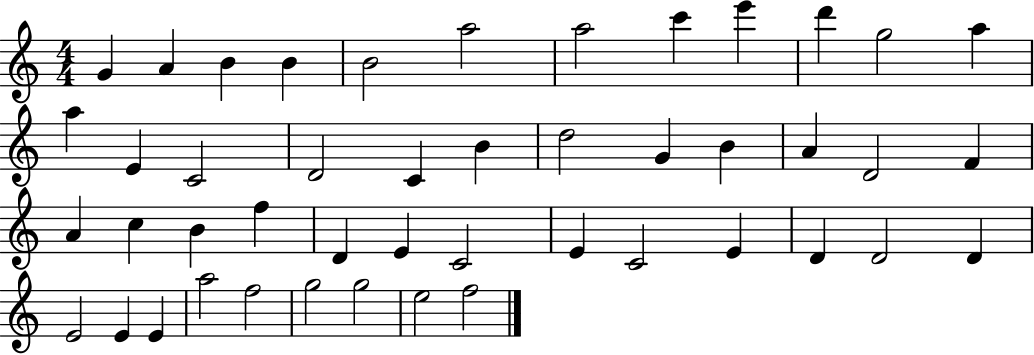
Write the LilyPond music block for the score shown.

{
  \clef treble
  \numericTimeSignature
  \time 4/4
  \key c \major
  g'4 a'4 b'4 b'4 | b'2 a''2 | a''2 c'''4 e'''4 | d'''4 g''2 a''4 | \break a''4 e'4 c'2 | d'2 c'4 b'4 | d''2 g'4 b'4 | a'4 d'2 f'4 | \break a'4 c''4 b'4 f''4 | d'4 e'4 c'2 | e'4 c'2 e'4 | d'4 d'2 d'4 | \break e'2 e'4 e'4 | a''2 f''2 | g''2 g''2 | e''2 f''2 | \break \bar "|."
}